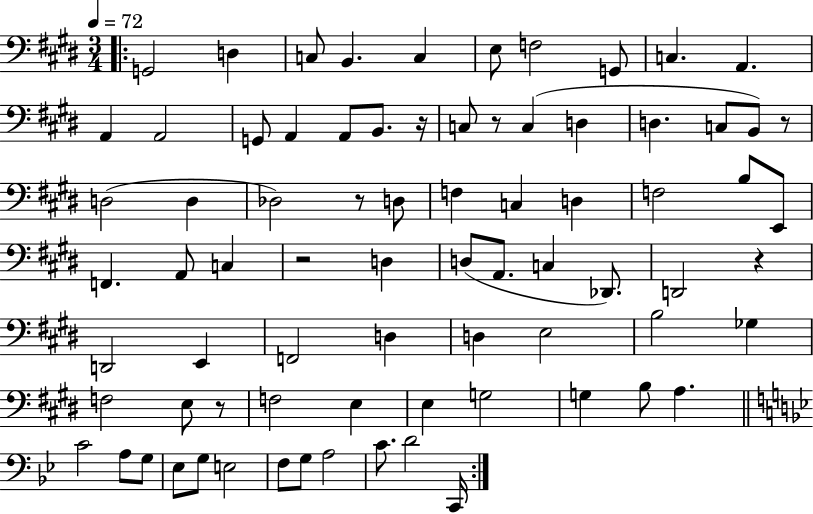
G2/h D3/q C3/e B2/q. C3/q E3/e F3/h G2/e C3/q. A2/q. A2/q A2/h G2/e A2/q A2/e B2/e. R/s C3/e R/e C3/q D3/q D3/q. C3/e B2/e R/e D3/h D3/q Db3/h R/e D3/e F3/q C3/q D3/q F3/h B3/e E2/e F2/q. A2/e C3/q R/h D3/q D3/e A2/e. C3/q Db2/e. D2/h R/q D2/h E2/q F2/h D3/q D3/q E3/h B3/h Gb3/q F3/h E3/e R/e F3/h E3/q E3/q G3/h G3/q B3/e A3/q. C4/h A3/e G3/e Eb3/e G3/e E3/h F3/e G3/e A3/h C4/e. D4/h C2/s